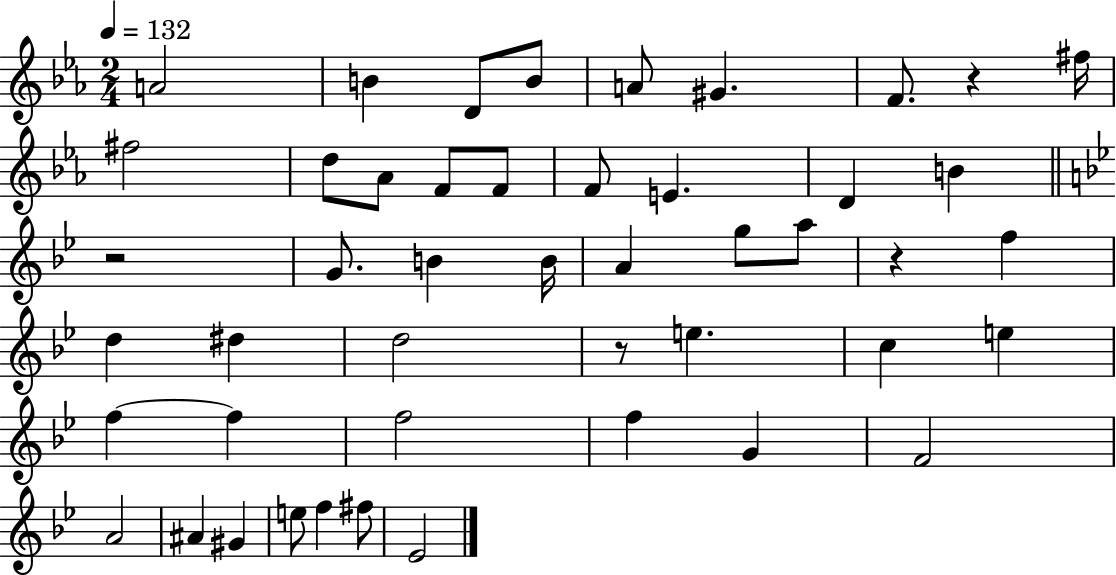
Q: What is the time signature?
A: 2/4